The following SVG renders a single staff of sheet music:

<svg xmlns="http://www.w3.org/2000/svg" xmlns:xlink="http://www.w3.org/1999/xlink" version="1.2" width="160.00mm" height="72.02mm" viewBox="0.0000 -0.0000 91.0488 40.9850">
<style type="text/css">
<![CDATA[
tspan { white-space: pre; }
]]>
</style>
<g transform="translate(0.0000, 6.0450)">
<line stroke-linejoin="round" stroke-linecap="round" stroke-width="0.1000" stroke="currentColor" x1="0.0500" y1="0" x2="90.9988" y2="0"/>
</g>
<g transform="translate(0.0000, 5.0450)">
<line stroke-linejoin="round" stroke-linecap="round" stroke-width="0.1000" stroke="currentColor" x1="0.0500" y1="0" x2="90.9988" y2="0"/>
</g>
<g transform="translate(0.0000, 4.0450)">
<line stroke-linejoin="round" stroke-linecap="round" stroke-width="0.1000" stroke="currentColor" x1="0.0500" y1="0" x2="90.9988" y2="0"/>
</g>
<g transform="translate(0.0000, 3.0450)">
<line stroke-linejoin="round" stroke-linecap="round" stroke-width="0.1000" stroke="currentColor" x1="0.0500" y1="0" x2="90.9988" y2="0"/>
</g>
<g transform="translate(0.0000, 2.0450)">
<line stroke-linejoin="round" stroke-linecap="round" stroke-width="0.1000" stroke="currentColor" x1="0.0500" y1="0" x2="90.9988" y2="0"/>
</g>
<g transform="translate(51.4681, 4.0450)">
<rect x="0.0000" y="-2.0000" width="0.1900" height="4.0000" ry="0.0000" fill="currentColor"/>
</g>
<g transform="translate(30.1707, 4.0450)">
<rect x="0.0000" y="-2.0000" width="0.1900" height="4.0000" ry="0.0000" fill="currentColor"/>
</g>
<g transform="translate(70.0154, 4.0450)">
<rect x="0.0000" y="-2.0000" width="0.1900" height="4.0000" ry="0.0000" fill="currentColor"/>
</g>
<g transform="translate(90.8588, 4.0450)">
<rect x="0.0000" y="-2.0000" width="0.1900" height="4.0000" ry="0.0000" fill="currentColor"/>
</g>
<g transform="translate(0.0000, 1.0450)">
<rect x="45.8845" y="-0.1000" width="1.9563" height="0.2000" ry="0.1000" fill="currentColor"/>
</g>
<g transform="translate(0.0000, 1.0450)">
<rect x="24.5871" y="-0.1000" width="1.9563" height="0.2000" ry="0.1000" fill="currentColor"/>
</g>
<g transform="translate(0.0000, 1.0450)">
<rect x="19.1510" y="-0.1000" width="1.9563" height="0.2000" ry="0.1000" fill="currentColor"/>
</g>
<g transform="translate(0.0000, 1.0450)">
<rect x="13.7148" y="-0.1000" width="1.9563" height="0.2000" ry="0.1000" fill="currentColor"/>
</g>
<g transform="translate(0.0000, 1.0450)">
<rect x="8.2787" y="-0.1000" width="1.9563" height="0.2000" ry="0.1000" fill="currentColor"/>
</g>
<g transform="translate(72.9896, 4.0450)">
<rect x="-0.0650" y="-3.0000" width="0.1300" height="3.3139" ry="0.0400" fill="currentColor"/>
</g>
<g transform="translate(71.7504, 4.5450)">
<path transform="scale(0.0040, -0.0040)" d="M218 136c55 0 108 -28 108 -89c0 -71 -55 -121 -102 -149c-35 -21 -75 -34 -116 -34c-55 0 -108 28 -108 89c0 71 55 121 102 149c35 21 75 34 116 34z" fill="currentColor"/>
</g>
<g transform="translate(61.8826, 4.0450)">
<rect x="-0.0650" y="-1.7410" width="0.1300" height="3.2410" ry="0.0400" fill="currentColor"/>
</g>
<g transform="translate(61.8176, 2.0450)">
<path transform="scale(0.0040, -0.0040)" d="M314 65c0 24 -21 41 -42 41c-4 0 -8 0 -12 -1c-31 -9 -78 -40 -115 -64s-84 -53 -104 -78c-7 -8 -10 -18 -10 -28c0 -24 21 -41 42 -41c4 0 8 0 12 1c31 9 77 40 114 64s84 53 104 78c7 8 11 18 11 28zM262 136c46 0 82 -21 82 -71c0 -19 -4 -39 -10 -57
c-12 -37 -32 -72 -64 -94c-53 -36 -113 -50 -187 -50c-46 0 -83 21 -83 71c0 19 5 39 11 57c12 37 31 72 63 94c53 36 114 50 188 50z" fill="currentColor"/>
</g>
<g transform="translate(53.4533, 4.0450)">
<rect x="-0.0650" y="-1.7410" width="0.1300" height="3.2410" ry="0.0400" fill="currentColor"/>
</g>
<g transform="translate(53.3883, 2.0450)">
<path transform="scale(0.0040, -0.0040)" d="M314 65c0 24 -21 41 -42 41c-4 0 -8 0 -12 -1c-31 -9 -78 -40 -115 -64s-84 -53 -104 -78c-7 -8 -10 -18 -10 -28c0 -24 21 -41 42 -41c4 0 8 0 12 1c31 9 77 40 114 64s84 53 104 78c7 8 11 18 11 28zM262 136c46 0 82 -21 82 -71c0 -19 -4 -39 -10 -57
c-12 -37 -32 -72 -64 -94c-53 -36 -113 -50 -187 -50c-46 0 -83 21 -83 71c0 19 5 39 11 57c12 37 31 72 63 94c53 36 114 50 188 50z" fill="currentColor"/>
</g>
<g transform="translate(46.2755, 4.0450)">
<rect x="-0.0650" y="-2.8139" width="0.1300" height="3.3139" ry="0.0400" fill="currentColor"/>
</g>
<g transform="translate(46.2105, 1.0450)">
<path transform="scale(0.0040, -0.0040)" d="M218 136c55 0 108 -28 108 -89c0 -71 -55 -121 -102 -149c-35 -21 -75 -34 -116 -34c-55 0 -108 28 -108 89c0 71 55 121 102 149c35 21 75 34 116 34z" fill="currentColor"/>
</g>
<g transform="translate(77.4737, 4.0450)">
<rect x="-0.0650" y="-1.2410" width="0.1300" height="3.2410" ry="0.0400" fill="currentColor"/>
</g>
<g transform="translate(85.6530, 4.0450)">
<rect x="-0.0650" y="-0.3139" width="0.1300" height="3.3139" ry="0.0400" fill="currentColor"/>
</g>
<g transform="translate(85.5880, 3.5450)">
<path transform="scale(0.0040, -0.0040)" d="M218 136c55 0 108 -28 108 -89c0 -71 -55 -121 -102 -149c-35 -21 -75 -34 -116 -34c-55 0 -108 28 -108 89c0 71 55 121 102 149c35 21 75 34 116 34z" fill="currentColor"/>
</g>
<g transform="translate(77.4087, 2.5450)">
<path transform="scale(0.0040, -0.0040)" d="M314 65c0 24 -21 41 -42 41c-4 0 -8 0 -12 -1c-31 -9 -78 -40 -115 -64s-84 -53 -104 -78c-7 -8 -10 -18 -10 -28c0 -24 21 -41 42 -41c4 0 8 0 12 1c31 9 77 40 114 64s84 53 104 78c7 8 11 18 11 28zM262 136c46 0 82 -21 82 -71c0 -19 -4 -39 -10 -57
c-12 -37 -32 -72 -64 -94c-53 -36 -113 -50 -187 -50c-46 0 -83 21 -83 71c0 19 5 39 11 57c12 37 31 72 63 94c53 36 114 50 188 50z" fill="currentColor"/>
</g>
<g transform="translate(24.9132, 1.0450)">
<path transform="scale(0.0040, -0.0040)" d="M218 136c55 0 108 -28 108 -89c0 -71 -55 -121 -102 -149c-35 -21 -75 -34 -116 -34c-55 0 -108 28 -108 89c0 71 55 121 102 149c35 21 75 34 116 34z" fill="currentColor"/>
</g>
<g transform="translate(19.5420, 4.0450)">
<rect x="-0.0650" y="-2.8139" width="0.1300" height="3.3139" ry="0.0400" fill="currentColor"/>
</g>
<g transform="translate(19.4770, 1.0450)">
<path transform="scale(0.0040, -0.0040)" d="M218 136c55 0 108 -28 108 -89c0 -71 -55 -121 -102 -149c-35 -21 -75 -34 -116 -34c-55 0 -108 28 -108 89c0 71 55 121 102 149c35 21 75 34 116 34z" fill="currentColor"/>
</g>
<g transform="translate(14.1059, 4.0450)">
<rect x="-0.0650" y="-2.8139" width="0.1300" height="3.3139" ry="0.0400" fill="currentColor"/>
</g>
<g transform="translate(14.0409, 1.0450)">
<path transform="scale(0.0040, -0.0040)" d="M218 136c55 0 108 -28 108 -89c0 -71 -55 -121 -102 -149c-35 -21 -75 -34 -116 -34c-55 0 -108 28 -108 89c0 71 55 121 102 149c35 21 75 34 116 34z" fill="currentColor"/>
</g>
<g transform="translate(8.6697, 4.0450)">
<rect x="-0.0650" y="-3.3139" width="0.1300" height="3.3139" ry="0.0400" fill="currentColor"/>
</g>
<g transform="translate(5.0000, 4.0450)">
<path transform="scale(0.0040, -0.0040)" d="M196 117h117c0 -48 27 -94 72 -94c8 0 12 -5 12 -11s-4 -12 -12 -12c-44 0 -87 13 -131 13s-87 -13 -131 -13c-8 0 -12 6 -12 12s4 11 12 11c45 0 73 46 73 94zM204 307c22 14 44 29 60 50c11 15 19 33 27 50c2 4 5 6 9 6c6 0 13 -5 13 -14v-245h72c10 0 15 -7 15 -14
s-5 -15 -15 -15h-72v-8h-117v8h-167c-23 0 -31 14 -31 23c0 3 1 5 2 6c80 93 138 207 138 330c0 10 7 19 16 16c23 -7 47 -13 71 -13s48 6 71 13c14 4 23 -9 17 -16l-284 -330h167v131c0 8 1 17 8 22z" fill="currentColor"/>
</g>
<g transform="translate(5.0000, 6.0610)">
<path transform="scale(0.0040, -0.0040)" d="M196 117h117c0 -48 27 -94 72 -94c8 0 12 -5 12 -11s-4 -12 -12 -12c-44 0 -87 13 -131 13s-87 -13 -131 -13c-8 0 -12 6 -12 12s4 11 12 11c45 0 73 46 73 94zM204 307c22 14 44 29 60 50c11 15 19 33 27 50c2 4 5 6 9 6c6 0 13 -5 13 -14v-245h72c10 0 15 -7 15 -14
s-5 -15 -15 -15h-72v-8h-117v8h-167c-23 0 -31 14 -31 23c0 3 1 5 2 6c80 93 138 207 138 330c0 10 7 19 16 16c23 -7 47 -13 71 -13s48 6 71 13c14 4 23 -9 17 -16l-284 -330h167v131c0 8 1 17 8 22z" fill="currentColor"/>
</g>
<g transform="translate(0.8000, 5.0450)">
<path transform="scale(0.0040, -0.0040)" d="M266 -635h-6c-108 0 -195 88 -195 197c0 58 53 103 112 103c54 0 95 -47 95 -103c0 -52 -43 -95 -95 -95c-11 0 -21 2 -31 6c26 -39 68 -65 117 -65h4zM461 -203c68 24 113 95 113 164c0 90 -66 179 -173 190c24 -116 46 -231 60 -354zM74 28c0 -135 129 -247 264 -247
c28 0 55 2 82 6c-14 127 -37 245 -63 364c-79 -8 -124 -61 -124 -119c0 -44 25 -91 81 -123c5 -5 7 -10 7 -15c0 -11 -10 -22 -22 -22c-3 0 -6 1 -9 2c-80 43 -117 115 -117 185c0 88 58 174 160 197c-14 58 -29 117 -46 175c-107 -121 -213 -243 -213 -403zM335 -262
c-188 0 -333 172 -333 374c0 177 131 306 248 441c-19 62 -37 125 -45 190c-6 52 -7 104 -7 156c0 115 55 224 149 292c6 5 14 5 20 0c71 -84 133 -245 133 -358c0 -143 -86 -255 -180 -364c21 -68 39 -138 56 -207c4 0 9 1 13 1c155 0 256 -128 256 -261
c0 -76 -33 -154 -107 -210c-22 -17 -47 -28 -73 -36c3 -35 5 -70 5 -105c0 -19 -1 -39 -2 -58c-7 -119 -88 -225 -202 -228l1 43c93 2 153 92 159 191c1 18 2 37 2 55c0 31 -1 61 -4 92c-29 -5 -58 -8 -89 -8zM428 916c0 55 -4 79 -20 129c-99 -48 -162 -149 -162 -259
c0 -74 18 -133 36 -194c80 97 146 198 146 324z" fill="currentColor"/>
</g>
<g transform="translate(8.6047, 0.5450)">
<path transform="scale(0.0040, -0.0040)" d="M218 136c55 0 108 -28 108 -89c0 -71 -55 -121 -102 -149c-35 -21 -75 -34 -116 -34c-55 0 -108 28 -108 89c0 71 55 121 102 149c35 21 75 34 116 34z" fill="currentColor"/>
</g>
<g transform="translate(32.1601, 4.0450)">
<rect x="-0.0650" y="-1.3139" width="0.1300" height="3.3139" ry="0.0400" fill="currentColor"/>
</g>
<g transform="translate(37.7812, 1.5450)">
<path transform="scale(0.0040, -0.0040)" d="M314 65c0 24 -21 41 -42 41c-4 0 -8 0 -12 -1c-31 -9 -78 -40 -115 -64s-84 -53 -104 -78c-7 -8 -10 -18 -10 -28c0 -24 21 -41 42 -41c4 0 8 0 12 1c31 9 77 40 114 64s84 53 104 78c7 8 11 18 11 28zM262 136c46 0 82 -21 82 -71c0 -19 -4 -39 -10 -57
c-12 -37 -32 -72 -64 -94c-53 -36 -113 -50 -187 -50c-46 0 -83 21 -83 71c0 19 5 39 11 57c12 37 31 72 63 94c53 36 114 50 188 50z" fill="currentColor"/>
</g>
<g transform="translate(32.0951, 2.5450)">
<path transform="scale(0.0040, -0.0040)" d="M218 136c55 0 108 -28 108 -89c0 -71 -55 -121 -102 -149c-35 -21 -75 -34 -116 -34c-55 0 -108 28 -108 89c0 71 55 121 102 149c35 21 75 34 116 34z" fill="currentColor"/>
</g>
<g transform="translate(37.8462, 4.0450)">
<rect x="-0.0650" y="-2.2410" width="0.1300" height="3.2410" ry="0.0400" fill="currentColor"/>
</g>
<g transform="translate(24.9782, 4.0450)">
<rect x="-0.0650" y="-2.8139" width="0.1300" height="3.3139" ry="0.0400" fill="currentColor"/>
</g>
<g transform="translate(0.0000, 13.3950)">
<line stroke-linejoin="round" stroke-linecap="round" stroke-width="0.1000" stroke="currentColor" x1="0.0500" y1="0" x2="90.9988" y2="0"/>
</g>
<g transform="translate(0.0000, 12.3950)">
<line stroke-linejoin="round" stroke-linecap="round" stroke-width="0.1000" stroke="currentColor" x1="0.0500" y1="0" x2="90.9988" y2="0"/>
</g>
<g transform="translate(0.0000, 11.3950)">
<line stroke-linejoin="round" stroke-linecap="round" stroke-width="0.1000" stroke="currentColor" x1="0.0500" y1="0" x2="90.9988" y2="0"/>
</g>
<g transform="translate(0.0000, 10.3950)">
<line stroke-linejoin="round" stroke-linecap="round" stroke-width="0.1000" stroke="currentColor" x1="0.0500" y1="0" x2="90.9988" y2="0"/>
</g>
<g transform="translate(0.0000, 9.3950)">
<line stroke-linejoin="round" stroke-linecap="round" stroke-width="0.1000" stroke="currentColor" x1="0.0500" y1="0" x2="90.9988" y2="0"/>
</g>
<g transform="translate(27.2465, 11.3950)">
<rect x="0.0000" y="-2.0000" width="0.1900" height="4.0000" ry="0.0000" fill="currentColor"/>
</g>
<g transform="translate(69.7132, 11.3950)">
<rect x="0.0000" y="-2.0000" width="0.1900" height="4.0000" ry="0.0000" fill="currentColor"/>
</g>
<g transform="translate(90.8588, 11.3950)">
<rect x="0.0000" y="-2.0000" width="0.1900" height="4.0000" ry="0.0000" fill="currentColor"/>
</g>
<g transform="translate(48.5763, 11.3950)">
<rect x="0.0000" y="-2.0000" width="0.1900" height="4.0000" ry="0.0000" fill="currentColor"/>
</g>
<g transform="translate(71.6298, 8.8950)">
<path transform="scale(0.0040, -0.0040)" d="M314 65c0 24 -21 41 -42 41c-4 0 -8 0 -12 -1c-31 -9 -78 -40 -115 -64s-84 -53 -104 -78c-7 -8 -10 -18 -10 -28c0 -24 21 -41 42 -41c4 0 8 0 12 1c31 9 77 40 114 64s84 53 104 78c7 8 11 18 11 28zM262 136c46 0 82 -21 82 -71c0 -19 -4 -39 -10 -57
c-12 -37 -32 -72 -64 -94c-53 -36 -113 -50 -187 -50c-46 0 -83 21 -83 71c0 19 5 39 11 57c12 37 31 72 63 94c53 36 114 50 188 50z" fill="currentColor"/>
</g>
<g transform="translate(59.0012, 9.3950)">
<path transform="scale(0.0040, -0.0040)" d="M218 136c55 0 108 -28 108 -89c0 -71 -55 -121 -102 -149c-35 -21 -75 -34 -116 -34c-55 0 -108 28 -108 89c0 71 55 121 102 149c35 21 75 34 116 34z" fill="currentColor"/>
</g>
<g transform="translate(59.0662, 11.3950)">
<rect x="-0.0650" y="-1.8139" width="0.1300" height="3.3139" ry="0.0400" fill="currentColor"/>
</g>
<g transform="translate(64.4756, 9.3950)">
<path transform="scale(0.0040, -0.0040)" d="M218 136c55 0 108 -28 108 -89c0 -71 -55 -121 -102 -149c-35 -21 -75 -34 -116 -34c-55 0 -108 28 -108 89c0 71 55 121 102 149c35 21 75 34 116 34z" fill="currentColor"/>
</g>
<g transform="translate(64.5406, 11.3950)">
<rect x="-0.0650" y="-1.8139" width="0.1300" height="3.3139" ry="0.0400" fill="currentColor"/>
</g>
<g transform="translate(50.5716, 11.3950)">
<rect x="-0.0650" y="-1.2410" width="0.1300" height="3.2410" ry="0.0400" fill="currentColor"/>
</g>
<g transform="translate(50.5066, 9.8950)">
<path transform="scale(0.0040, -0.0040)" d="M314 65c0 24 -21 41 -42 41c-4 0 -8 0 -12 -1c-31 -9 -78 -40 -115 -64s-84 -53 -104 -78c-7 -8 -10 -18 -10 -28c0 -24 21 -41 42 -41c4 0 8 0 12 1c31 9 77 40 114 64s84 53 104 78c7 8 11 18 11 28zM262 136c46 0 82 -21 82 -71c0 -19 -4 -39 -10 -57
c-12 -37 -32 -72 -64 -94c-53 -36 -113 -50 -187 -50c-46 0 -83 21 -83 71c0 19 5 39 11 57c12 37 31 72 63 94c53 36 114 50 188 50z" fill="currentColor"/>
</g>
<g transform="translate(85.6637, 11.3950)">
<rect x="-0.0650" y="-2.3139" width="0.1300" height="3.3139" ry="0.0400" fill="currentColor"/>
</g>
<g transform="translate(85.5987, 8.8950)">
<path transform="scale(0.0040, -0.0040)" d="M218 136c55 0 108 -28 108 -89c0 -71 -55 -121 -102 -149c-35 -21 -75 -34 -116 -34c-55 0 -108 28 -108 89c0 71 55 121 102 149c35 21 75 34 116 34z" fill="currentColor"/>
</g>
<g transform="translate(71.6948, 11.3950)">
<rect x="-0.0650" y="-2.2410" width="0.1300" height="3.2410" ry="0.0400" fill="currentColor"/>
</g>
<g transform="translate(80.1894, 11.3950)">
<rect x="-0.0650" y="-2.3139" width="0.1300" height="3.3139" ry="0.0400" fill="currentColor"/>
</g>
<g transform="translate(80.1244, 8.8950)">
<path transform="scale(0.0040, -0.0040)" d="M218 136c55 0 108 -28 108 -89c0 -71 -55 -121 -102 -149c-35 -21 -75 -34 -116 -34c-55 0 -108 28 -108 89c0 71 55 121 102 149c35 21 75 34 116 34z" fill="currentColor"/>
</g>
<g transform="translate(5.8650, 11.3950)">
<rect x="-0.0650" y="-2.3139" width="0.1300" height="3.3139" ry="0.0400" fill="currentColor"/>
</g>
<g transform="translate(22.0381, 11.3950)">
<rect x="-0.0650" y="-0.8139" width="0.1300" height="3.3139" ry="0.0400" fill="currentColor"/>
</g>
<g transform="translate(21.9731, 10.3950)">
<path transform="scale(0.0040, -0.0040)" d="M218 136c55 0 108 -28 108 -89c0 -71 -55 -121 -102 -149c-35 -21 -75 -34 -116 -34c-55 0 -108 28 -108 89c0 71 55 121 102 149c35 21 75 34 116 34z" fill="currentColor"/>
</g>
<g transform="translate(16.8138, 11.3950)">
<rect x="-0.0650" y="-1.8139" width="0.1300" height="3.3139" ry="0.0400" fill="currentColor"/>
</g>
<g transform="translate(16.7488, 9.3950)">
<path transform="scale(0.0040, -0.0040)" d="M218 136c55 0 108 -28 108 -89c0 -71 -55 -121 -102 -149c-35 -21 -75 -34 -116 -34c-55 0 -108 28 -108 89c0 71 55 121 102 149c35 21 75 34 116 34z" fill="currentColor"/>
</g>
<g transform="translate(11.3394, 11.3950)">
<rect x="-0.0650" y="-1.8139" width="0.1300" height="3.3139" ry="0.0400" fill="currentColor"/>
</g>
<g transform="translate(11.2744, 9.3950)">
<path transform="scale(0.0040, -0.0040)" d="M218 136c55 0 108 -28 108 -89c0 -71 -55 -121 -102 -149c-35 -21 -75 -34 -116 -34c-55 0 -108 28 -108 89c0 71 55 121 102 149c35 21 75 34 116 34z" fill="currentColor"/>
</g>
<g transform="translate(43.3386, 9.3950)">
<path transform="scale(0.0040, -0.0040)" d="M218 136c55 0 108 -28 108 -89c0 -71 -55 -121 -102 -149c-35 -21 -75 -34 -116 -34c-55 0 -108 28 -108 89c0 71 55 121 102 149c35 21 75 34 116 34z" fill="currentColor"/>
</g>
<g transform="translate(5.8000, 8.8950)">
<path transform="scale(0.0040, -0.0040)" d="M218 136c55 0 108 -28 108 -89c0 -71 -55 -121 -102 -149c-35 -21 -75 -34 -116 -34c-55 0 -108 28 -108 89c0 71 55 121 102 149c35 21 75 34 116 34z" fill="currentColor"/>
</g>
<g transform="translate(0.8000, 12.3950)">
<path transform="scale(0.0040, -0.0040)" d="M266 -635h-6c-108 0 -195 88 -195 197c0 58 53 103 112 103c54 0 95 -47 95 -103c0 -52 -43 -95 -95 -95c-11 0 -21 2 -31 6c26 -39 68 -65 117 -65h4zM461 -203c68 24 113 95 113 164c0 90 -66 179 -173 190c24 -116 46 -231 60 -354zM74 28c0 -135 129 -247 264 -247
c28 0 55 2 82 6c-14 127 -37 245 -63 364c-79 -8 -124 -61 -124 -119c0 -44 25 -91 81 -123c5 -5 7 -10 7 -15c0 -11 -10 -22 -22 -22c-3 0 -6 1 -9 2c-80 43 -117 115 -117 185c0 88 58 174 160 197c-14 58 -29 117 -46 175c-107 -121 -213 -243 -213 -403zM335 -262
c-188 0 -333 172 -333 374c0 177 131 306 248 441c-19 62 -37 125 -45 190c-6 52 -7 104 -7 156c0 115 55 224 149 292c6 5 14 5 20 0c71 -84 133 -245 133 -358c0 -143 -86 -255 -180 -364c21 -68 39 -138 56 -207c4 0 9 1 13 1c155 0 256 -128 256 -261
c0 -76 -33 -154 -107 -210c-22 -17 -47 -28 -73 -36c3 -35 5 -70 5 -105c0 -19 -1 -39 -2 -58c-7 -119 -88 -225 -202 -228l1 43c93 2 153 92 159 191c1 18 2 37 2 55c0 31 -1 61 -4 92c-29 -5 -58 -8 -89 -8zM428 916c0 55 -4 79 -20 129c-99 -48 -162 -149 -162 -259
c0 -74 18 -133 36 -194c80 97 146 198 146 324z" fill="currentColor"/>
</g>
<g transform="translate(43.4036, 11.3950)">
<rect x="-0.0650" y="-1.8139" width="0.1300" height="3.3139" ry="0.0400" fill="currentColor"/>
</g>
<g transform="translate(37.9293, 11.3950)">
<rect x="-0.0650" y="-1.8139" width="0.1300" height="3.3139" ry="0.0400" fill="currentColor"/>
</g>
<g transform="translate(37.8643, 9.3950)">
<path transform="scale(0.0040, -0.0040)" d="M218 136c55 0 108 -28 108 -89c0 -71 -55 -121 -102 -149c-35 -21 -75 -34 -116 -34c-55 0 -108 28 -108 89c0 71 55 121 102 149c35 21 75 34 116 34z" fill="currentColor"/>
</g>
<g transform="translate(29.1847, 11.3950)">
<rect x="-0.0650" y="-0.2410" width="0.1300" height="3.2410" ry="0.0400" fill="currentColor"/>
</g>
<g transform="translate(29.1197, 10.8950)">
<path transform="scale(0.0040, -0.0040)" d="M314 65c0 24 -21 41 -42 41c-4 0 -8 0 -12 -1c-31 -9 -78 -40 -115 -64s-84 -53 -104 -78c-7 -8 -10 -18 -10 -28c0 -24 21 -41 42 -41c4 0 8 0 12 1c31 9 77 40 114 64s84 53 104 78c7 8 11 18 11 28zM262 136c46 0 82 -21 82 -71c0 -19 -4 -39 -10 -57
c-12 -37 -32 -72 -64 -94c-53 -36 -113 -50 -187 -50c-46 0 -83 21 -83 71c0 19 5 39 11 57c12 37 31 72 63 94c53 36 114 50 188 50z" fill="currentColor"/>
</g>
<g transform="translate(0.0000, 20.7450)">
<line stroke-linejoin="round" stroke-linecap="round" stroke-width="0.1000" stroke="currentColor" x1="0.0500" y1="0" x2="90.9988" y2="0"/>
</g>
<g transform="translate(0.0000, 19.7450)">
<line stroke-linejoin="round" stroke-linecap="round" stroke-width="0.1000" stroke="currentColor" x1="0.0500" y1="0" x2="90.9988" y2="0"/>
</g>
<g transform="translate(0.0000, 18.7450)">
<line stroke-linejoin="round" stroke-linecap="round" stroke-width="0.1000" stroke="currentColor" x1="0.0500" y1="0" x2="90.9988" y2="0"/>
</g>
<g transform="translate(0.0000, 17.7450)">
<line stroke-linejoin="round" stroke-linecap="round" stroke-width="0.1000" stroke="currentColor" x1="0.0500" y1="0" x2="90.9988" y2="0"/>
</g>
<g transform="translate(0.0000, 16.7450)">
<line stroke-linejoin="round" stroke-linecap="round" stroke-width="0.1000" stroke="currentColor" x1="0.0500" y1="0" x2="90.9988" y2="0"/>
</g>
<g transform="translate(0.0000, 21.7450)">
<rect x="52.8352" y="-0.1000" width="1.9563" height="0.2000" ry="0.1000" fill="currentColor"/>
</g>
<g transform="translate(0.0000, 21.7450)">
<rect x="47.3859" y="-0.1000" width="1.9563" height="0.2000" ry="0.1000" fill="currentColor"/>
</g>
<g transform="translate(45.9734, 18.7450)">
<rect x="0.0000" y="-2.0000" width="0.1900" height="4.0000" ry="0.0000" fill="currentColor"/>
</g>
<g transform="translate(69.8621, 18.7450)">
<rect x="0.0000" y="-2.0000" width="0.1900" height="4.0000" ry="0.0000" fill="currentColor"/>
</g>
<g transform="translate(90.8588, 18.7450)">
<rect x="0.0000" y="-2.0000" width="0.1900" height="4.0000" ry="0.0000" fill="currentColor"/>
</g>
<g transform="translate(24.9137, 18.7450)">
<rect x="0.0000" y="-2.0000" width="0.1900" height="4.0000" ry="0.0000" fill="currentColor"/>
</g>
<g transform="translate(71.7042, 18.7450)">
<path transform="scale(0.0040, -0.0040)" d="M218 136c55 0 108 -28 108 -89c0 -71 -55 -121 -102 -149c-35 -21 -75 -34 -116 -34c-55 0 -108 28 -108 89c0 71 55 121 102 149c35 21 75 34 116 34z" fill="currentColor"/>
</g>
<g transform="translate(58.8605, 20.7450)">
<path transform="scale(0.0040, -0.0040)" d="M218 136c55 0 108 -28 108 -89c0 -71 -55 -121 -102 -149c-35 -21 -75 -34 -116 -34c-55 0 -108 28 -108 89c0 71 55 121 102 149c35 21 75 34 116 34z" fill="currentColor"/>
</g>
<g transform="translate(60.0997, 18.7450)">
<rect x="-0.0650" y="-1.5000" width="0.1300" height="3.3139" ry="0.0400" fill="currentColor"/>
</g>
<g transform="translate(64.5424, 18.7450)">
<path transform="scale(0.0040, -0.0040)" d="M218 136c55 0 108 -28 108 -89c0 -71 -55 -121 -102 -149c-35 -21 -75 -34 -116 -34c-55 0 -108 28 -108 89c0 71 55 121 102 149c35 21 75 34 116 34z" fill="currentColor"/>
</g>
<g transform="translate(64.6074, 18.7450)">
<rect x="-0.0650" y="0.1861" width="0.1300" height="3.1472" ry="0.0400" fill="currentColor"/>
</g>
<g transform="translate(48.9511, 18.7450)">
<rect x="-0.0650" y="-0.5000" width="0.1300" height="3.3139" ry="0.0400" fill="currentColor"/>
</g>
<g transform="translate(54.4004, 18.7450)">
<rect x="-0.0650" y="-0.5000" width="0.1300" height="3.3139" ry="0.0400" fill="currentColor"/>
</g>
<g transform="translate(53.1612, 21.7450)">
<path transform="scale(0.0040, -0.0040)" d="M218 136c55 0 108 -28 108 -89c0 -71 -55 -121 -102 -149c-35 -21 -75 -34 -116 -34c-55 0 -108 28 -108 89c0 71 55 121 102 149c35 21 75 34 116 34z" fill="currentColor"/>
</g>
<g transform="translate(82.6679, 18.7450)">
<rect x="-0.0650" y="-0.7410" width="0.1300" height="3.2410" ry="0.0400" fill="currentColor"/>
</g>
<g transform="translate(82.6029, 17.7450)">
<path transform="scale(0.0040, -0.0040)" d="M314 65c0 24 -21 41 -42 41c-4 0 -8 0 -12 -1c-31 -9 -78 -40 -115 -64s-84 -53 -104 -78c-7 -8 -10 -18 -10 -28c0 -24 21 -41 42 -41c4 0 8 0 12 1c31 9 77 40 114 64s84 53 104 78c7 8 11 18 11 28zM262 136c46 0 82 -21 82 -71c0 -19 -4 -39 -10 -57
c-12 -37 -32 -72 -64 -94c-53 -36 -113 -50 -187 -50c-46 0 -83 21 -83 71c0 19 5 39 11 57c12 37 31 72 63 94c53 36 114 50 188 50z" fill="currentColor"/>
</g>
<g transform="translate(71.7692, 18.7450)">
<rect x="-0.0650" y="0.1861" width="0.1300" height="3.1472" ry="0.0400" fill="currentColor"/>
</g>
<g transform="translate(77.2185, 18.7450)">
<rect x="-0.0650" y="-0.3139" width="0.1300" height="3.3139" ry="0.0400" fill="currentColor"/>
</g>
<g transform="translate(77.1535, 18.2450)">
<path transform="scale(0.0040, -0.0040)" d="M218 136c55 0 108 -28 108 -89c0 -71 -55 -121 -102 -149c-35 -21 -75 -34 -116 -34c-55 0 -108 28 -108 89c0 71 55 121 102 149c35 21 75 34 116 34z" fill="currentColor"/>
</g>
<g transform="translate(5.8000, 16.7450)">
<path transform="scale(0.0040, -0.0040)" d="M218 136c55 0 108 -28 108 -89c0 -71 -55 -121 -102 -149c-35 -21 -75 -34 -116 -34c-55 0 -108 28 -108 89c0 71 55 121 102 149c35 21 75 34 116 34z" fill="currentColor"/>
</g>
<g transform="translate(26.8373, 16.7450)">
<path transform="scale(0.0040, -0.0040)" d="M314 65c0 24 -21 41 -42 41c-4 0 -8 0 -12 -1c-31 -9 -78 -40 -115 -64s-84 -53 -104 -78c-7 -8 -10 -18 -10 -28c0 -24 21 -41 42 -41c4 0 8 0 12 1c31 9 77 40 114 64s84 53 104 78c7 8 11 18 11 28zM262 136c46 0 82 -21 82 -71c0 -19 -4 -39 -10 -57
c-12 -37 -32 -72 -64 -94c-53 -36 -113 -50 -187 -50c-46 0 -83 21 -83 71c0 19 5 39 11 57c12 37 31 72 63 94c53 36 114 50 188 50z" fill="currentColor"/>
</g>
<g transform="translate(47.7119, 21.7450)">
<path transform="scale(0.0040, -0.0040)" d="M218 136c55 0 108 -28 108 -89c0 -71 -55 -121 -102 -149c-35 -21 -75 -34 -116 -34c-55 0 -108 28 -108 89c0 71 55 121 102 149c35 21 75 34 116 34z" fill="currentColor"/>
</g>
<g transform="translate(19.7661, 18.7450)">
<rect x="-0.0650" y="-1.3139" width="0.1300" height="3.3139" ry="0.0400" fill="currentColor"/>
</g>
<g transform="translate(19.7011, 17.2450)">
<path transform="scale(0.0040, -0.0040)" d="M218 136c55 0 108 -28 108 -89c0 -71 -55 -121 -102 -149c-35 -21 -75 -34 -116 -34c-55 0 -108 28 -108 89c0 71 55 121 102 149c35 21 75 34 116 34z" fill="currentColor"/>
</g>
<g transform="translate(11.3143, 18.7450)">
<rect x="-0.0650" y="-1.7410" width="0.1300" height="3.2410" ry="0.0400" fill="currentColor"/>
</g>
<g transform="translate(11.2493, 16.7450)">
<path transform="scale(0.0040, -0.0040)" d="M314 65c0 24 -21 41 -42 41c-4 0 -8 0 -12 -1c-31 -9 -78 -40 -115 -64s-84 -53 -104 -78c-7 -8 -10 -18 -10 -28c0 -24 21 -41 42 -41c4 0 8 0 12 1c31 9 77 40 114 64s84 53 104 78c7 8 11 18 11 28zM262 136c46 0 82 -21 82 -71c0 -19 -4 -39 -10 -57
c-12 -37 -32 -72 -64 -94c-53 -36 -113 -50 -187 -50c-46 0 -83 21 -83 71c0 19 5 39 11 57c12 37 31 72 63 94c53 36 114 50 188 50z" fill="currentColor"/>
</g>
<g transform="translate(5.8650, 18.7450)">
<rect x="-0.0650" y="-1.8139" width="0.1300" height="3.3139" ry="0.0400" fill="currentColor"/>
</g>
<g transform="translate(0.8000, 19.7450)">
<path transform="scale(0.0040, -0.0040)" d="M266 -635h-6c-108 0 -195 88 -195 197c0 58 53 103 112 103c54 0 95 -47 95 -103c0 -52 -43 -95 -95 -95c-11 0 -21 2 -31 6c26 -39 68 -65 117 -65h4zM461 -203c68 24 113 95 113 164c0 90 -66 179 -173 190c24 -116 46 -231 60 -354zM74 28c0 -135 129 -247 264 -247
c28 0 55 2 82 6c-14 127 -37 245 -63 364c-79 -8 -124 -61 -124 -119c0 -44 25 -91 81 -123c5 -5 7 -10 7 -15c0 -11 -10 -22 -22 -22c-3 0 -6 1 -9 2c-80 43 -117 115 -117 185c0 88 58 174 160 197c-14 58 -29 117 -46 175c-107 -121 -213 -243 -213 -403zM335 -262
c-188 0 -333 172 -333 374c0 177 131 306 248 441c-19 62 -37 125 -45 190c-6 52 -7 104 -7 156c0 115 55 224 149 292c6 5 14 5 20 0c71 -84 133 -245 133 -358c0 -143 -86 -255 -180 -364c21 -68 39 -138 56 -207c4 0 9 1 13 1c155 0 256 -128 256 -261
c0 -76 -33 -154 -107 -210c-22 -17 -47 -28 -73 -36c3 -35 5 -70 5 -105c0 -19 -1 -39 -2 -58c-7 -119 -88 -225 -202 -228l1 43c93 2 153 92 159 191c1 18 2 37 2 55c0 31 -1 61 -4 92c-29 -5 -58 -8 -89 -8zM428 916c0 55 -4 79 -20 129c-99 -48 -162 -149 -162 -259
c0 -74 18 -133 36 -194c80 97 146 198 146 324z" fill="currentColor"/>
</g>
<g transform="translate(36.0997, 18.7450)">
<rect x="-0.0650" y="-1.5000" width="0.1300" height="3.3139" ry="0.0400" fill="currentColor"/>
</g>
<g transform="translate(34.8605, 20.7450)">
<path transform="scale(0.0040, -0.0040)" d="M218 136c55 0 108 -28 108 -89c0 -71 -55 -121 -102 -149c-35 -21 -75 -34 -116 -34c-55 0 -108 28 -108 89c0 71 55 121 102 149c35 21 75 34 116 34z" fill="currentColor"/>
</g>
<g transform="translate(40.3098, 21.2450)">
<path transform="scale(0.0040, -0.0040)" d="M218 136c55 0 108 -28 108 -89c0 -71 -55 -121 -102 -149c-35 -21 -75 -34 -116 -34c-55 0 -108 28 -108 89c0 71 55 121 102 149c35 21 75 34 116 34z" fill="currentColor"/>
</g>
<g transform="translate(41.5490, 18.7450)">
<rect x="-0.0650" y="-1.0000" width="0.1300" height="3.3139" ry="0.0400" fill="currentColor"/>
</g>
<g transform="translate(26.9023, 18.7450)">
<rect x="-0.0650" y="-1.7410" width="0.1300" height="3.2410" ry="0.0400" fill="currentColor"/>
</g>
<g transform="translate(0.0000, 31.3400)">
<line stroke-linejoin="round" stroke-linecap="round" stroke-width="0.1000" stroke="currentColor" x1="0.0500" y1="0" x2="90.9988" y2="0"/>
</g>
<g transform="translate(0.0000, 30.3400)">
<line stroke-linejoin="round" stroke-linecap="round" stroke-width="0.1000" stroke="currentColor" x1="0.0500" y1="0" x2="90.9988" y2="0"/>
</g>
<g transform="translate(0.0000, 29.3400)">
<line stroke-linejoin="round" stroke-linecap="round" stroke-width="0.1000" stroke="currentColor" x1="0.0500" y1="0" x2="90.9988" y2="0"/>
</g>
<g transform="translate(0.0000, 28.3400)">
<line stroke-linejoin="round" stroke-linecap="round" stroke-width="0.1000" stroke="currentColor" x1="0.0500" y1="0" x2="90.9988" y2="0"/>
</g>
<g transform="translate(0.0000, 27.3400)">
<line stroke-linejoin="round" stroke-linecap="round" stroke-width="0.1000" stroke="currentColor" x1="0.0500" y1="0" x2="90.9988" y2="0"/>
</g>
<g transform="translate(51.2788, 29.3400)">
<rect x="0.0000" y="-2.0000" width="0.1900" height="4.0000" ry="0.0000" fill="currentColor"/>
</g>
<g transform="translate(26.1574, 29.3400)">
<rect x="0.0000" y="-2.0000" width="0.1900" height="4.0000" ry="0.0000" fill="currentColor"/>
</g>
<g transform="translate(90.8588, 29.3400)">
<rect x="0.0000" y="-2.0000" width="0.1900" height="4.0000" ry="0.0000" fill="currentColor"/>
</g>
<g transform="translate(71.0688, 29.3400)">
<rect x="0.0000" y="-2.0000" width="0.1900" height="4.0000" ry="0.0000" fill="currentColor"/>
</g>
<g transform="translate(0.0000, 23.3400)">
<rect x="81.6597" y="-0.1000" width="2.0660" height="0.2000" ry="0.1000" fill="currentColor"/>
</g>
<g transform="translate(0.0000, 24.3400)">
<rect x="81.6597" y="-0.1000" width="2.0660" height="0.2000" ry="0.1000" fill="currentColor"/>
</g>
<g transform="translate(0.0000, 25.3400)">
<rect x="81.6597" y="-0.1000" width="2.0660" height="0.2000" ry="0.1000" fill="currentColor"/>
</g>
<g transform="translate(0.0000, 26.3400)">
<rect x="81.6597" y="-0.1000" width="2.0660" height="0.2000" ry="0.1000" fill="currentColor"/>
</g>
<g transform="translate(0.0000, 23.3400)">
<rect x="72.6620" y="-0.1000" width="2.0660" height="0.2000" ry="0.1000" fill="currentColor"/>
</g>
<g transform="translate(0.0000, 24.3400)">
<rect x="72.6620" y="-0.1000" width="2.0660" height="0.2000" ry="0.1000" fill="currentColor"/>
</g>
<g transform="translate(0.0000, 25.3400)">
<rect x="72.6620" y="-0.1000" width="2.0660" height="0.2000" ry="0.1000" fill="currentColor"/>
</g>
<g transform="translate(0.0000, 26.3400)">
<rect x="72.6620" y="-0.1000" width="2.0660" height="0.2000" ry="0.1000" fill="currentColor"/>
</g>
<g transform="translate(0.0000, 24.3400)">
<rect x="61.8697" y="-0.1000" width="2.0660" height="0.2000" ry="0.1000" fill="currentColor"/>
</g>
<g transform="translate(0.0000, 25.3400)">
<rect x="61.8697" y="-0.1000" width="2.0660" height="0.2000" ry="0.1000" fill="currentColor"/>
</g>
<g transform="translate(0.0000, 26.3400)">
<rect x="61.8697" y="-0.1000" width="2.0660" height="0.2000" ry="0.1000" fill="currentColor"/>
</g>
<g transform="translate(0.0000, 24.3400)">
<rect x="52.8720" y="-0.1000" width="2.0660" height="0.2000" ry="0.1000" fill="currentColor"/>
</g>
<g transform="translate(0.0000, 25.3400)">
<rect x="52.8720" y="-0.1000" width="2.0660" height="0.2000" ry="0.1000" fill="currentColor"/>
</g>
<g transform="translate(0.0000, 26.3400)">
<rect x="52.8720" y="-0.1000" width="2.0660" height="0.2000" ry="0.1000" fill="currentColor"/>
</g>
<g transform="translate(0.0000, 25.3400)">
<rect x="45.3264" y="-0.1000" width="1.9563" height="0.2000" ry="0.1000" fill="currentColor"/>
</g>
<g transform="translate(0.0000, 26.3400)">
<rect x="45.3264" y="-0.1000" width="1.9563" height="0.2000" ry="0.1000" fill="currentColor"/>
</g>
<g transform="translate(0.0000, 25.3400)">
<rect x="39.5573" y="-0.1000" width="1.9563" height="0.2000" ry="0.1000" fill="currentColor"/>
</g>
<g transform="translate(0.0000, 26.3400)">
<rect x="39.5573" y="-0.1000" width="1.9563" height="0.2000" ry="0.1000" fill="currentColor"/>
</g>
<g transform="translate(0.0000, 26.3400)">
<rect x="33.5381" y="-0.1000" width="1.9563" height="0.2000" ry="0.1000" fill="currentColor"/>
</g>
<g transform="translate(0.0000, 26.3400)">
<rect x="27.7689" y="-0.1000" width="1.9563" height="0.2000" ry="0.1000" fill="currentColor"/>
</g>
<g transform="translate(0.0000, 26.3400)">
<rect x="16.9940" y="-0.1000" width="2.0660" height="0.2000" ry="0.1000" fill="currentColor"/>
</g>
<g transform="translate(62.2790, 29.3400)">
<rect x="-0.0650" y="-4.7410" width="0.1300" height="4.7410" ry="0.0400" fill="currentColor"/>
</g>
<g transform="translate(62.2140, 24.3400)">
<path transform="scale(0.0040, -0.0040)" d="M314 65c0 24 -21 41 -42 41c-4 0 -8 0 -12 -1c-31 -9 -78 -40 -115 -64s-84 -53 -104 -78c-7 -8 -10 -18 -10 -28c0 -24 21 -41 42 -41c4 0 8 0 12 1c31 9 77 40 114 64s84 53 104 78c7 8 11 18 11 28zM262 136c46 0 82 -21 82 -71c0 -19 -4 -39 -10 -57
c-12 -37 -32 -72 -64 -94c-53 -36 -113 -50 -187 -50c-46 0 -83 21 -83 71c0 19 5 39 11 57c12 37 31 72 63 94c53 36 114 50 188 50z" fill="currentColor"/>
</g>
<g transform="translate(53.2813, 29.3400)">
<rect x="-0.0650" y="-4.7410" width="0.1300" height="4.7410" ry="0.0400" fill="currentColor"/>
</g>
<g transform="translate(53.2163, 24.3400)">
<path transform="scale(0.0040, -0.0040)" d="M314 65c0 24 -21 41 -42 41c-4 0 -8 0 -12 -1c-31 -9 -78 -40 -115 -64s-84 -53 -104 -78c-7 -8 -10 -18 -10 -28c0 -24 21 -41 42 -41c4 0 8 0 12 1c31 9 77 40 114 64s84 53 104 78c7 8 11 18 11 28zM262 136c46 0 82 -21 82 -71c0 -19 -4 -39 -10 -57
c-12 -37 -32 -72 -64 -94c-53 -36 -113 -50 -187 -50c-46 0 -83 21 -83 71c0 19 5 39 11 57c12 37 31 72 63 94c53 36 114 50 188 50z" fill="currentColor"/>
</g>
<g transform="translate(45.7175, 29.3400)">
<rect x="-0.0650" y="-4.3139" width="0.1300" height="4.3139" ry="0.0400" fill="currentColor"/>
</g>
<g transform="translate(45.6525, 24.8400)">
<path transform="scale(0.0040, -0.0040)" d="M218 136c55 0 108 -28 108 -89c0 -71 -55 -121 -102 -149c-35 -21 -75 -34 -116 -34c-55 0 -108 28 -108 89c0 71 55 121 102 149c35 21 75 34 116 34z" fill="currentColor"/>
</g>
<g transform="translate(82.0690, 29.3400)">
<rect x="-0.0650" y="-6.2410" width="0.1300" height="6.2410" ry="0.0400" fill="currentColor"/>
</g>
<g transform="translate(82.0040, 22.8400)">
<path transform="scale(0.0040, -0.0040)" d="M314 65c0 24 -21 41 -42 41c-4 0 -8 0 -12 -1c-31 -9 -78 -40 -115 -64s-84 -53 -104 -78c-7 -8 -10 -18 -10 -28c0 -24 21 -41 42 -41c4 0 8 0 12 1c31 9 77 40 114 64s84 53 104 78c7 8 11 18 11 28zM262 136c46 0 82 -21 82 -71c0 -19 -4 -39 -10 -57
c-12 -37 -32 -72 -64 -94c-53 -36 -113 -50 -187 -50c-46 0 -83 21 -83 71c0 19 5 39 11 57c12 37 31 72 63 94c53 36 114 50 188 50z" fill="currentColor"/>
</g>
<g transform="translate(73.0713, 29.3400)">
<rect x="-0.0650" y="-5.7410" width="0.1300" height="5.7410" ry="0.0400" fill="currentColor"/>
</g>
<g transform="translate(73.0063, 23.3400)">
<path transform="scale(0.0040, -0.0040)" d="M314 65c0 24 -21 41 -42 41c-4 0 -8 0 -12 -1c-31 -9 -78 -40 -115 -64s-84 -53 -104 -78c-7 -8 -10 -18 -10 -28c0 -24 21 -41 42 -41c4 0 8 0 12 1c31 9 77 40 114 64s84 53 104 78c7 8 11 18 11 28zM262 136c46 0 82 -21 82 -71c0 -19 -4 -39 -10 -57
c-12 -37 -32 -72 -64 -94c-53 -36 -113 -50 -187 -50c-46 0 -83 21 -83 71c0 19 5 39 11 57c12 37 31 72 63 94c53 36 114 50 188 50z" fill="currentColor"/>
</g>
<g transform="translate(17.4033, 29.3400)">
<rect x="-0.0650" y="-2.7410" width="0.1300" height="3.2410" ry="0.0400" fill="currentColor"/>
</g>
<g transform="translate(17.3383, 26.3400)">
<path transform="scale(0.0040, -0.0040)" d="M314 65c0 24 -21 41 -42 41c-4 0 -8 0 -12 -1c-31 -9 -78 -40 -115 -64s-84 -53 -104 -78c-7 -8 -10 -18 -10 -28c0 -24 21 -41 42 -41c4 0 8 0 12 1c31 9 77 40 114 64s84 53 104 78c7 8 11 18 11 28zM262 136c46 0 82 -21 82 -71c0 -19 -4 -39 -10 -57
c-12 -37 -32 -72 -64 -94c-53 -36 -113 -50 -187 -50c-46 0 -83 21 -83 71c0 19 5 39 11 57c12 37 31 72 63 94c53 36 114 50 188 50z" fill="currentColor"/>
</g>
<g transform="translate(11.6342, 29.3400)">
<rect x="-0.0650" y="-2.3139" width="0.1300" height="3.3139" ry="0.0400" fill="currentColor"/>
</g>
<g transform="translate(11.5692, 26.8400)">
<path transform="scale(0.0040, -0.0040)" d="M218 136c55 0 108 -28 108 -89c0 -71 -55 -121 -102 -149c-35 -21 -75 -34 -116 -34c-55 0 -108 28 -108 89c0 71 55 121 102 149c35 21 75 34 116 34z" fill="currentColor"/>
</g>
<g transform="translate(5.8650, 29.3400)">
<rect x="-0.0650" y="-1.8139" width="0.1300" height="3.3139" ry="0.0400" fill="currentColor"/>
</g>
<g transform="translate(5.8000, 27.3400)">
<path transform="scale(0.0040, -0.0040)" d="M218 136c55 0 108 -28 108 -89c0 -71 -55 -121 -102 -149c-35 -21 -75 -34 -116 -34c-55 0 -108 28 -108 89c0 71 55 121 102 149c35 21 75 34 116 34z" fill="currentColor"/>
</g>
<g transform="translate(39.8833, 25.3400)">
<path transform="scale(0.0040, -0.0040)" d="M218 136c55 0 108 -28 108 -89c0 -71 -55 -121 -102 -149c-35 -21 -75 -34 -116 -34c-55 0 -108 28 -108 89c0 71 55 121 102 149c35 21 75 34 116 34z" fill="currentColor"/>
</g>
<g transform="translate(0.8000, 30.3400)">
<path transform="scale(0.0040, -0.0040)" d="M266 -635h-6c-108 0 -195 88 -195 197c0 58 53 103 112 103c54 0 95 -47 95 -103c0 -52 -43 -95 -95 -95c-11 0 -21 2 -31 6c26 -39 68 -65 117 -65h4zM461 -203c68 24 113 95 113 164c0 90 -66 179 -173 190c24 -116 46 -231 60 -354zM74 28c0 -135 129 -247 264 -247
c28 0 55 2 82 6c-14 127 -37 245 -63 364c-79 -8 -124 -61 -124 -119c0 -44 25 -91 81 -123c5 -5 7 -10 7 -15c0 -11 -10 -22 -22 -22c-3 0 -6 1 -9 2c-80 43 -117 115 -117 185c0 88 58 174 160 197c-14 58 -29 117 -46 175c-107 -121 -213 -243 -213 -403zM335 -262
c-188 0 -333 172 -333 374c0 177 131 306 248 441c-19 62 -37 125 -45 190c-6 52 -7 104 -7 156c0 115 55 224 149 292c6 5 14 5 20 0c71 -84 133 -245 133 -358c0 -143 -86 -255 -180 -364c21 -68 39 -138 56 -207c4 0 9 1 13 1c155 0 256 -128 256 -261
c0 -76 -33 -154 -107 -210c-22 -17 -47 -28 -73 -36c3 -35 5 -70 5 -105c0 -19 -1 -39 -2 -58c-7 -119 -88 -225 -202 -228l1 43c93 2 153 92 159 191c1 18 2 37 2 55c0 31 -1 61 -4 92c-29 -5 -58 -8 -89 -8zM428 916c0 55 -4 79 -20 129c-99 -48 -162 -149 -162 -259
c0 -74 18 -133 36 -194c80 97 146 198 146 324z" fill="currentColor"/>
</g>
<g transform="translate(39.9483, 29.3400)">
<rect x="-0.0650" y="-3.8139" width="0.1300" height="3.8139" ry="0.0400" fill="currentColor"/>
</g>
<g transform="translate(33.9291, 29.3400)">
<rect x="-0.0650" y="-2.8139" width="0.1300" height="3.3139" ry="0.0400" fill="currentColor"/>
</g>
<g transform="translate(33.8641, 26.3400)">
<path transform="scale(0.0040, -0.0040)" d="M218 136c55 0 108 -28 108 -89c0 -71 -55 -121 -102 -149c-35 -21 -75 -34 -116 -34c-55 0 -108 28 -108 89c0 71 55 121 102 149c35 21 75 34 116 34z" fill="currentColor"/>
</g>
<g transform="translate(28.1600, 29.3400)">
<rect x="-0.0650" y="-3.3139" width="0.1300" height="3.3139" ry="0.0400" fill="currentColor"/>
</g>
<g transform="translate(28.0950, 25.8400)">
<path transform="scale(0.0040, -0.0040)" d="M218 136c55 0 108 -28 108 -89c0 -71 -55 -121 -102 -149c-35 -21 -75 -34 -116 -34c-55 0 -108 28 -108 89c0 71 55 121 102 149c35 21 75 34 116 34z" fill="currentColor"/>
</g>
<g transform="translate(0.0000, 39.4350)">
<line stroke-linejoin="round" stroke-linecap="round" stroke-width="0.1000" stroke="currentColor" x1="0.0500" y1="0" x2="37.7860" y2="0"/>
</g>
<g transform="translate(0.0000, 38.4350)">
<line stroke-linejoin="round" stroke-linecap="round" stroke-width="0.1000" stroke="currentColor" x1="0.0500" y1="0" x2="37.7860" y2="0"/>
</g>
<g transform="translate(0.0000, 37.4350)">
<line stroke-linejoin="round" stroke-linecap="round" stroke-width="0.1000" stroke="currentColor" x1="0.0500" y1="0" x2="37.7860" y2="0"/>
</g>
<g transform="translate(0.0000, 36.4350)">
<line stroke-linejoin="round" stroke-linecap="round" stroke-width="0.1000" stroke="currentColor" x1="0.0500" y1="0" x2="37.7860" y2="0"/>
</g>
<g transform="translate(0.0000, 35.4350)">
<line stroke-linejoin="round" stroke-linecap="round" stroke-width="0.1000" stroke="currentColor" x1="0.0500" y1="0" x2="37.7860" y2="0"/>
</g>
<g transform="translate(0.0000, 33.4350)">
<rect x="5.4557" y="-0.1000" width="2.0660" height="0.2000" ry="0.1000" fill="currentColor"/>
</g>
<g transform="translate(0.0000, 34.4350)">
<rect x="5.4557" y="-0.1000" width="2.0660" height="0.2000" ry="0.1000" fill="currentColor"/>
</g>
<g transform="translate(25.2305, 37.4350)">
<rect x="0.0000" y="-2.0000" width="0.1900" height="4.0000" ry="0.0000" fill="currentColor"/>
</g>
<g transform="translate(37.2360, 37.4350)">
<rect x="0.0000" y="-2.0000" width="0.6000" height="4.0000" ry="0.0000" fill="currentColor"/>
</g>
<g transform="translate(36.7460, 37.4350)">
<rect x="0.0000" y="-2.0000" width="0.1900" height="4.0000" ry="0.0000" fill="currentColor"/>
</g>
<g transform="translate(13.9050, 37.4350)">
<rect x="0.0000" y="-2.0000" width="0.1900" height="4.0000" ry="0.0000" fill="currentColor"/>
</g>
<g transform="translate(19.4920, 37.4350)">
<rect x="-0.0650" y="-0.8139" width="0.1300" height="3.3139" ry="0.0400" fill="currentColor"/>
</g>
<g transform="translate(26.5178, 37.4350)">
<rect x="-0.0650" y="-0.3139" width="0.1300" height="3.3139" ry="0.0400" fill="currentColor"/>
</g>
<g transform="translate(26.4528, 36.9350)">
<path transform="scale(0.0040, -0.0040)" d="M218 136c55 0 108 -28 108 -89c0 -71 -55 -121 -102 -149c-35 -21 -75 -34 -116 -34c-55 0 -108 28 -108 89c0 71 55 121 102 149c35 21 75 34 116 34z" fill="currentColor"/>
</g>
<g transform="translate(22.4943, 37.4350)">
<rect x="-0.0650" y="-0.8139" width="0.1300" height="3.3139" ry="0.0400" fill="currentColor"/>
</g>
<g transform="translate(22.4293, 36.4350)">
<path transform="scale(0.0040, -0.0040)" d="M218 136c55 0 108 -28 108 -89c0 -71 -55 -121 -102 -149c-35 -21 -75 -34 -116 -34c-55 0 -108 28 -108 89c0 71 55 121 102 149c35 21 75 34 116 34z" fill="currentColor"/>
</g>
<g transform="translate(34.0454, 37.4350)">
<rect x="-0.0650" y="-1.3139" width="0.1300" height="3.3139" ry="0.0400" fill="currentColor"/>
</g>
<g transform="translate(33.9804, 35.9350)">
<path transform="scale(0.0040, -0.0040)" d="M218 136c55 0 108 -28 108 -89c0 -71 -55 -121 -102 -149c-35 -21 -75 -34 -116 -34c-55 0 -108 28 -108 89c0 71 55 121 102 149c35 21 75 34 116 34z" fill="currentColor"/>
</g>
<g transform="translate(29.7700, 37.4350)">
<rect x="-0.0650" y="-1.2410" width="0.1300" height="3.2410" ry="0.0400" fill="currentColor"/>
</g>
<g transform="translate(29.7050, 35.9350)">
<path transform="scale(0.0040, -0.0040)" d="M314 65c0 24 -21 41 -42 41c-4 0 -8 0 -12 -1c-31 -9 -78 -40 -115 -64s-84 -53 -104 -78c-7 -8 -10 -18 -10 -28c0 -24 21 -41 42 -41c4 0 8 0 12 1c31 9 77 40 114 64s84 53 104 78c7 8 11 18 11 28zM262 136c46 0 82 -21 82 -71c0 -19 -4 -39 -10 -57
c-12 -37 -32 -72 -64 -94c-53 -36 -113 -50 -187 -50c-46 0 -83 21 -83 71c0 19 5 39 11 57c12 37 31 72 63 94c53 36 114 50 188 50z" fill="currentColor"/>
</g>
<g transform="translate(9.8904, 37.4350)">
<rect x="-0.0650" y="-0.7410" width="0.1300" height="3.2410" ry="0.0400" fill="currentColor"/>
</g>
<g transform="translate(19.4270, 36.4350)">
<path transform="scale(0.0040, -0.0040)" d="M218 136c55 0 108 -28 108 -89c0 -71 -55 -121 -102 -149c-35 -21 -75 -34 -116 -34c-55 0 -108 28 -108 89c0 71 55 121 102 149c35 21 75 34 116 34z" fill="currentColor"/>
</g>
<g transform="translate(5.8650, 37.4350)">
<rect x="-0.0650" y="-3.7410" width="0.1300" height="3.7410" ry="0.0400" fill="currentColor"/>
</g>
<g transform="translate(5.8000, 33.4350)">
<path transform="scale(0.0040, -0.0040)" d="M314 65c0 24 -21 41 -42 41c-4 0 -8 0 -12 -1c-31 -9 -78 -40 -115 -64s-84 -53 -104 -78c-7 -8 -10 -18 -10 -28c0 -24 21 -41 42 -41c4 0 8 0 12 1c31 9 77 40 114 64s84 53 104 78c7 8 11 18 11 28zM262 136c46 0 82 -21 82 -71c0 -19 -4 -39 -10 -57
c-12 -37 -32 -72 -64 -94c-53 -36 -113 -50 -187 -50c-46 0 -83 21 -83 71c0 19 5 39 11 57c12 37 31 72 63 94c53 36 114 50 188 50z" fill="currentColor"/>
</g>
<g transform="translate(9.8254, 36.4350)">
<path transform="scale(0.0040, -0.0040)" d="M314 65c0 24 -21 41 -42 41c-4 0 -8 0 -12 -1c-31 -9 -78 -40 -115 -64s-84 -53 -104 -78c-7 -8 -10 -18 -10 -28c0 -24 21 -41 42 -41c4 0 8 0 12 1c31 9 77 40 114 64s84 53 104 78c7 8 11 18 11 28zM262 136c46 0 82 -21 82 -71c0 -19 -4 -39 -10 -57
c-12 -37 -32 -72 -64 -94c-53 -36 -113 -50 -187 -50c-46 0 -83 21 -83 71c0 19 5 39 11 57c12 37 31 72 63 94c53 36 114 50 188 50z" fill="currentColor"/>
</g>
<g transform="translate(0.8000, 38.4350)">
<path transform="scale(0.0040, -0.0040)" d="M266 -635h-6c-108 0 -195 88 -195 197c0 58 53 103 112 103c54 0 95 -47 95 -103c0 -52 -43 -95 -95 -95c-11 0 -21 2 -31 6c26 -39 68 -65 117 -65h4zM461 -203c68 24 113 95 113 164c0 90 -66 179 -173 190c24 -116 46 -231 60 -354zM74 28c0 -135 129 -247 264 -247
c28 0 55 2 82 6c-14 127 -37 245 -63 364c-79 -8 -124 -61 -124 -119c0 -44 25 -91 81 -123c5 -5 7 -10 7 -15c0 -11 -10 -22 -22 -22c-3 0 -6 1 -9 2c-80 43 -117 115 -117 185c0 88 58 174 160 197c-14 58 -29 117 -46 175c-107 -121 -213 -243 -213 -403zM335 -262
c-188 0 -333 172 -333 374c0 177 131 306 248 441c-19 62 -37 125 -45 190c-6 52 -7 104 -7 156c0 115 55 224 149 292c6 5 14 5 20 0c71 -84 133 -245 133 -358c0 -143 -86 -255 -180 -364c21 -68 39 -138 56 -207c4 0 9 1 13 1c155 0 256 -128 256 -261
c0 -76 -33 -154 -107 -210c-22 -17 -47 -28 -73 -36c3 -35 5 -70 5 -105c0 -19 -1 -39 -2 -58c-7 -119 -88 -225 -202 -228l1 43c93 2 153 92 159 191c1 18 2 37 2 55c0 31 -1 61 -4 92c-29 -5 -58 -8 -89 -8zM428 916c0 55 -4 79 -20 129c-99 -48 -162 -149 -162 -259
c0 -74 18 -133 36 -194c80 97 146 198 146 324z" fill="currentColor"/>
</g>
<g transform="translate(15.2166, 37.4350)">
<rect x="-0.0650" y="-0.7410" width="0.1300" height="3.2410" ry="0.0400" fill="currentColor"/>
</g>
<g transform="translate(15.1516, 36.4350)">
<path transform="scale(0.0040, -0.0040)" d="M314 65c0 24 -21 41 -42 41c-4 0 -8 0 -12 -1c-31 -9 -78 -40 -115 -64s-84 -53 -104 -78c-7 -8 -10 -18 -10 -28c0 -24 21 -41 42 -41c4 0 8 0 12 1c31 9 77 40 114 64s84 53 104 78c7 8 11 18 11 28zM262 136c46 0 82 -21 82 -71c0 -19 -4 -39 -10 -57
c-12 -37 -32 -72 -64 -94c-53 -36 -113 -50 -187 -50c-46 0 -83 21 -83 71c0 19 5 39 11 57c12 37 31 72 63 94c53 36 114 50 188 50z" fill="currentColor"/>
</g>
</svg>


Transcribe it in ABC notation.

X:1
T:
M:4/4
L:1/8
K:C
b2 a2 a2 a2 | e2 g4 a2 | f4 f4 | A2 e4 c2 |
g2 f2 f2 d2 | c4 f2 f2 | e4 f2 f2 | g4 g2 g2 |
f2 f4 e2 | f4 E2 D2 | C2 C2 E2 B2 | B2 c2 d4 |
f2 g2 a4 | b2 a2 c'2 d'2 | e'4 e'4 | g'4 a'4 |
c'4 d4 | d4 d2 d2 | c2 e4 e2 |]